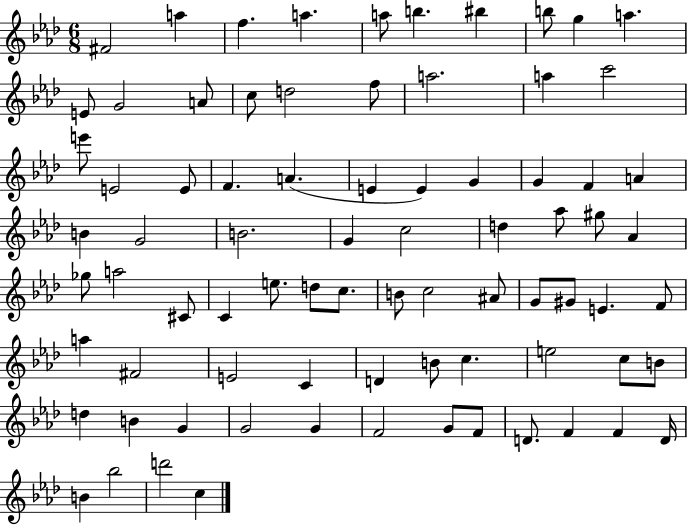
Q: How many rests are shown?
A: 0